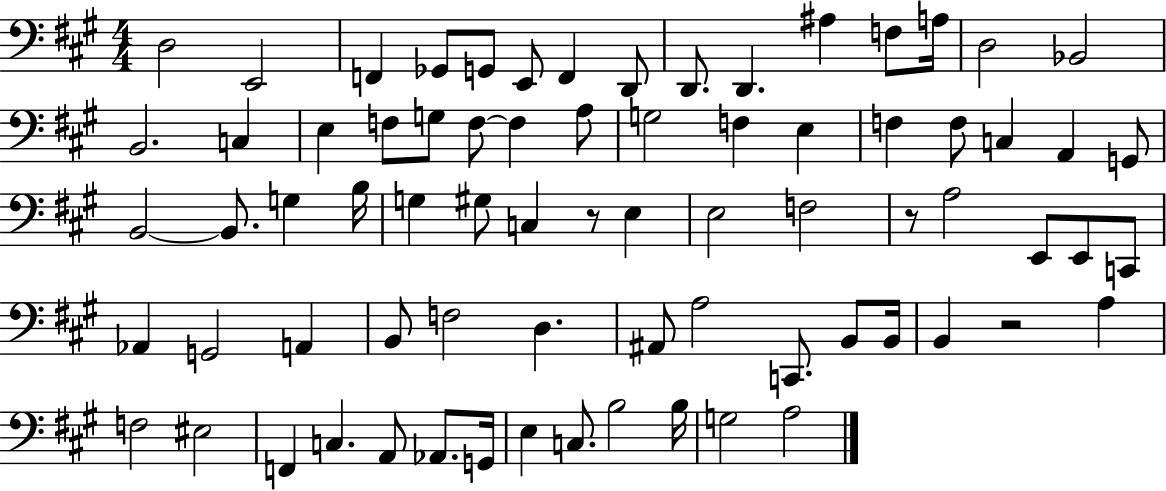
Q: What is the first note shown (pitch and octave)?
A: D3